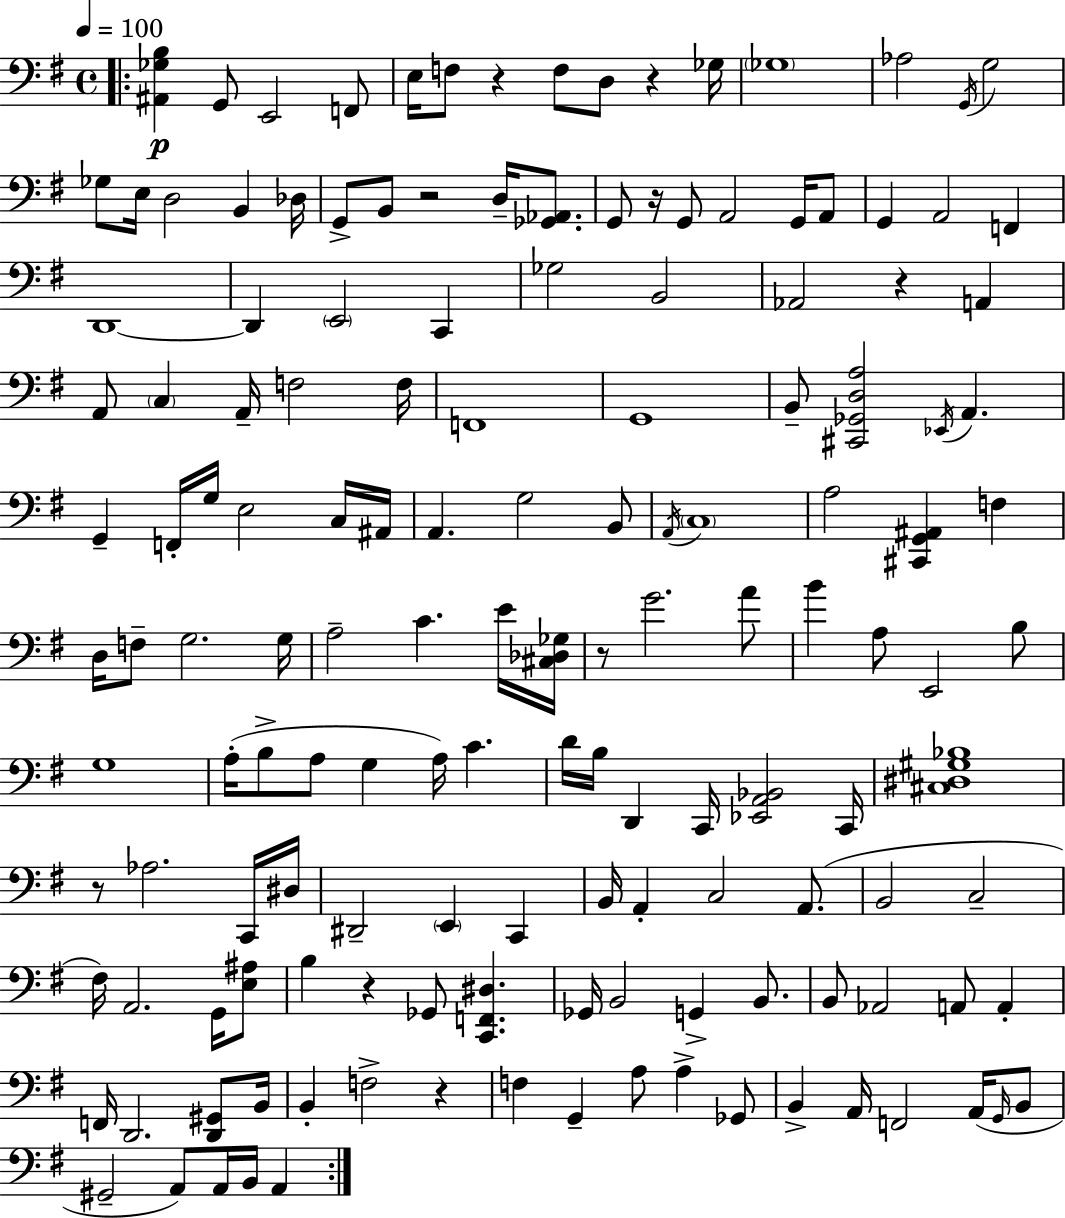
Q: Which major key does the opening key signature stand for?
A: G major